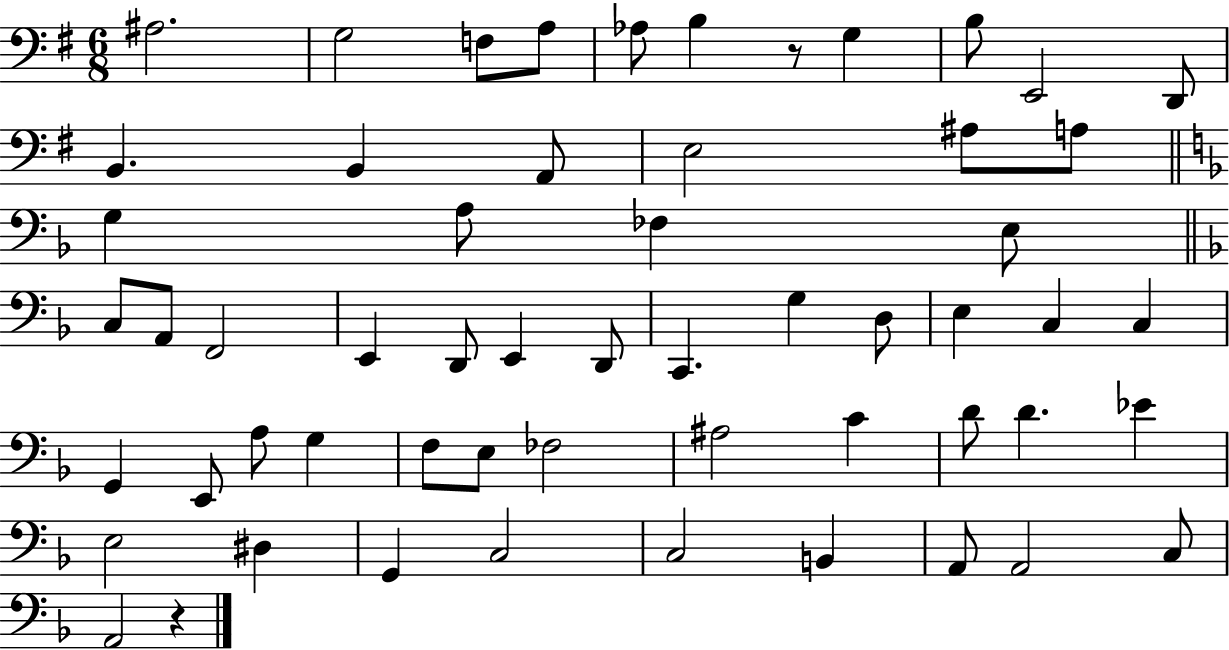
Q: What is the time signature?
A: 6/8